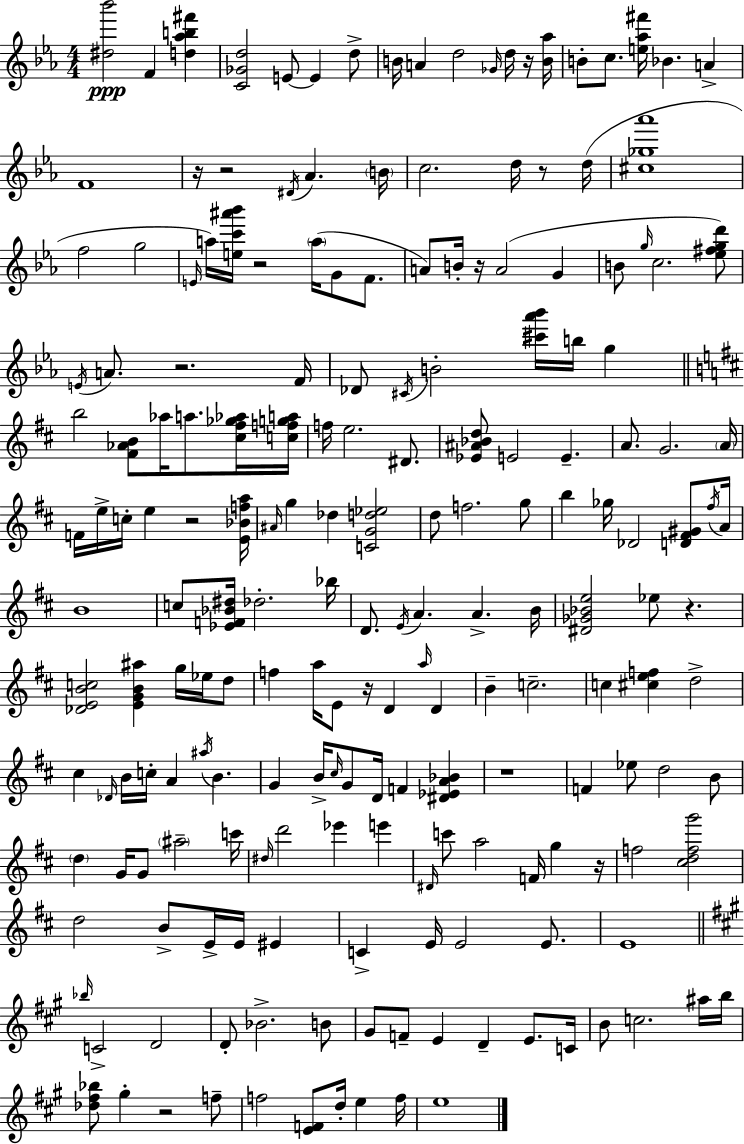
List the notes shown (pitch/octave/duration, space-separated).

[D#5,Bb6]/h F4/q [D5,Ab5,B5,F#6]/q [C4,Gb4,D5]/h E4/e E4/q D5/e B4/s A4/q D5/h {Gb4/s} D5/s R/s [B4,Ab5]/s B4/e C5/e. [E5,Ab5,F#6]/s Bb4/q. A4/q F4/w R/s R/h {D#4/s} Ab4/q. B4/s C5/h. D5/s R/e D5/s [C#5,Gb5,Ab6]/w F5/h G5/h {E4/s} A5/s [E5,C6,A#6,Bb6]/s R/h A5/s G4/e F4/e. A4/e B4/s R/s A4/h G4/q B4/e {G5/s} C5/h. [Eb5,F#5,G5,D6]/e {E4/s} A4/e. R/h. F4/s Db4/e {C#4/s} B4/h [C#6,Ab6,Bb6]/s B5/s G5/q B5/h [F#4,Ab4,B4]/e Ab5/s A5/e. [C#5,F#5,Gb5,Ab5]/s [C5,F5,G5,A5]/s F5/s E5/h. D#4/e. [Eb4,A#4,Bb4,D5]/e E4/h E4/q. A4/e. G4/h. A4/s F4/s E5/s C5/s E5/q R/h [E4,Bb4,F5,A5]/s {A#4/s} G5/q Db5/q [C4,G4,D5,Eb5]/h D5/e F5/h. G5/e B5/q Gb5/s Db4/h [D4,F#4,G#4]/e {F#5/s} A4/s B4/w C5/e [Eb4,F4,Bb4,D#5]/s Db5/h. Bb5/s D4/e. {E4/s} A4/q. A4/q. B4/s [D#4,Gb4,Bb4,E5]/h Eb5/e R/q. [Db4,E4,B4,C5]/h [E4,G4,B4,A#5]/q G5/s Eb5/s D5/e F5/q A5/s E4/e R/s D4/q {A5/s} D4/q B4/q C5/h. C5/q [C#5,E5,F5]/q D5/h C#5/q {Db4/s} B4/s C5/s A4/q {A#5/s} B4/q. G4/q B4/s {C#5/s} G4/e D4/s F4/q [D#4,Eb4,A4,Bb4]/q R/w F4/q Eb5/e D5/h B4/e D5/q G4/s G4/e A#5/h C6/s {D#5/s} D6/h Eb6/q E6/q {D#4/s} C6/e A5/h F4/s G5/q R/s F5/h [C#5,D5,F5,G6]/h D5/h B4/e E4/s E4/s E#4/q C4/q E4/s E4/h E4/e. E4/w {Bb5/s} C4/h D4/h D4/e Bb4/h. B4/e G#4/e F4/e E4/q D4/q E4/e. C4/s B4/e C5/h. A#5/s B5/s [Db5,F#5,Bb5]/e G#5/q R/h F5/e F5/h [E4,F4]/e D5/s E5/q F5/s E5/w